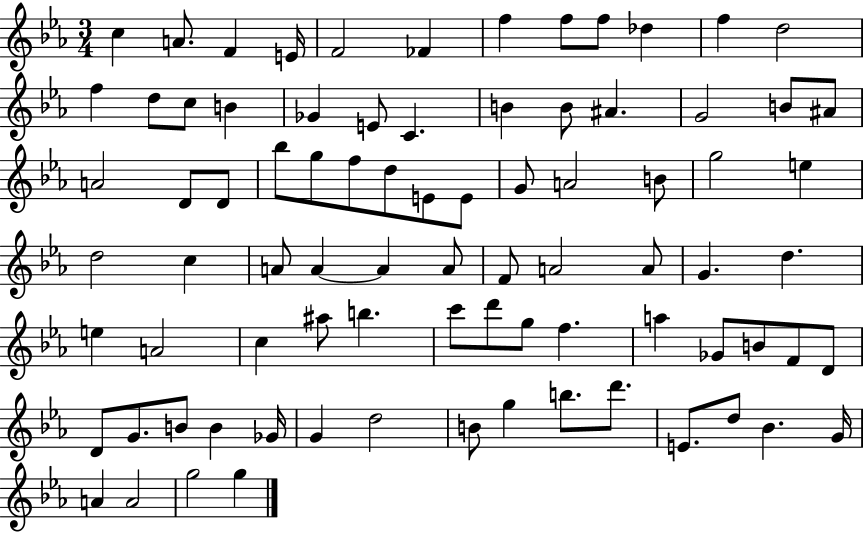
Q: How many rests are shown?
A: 0